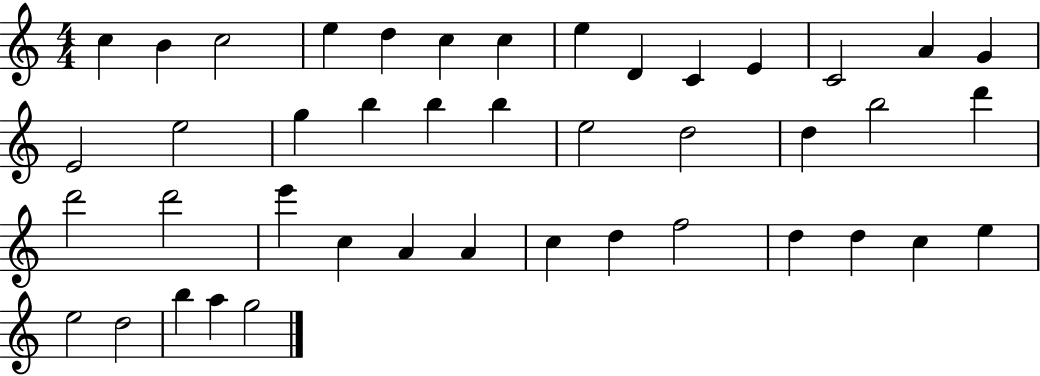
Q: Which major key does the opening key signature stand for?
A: C major